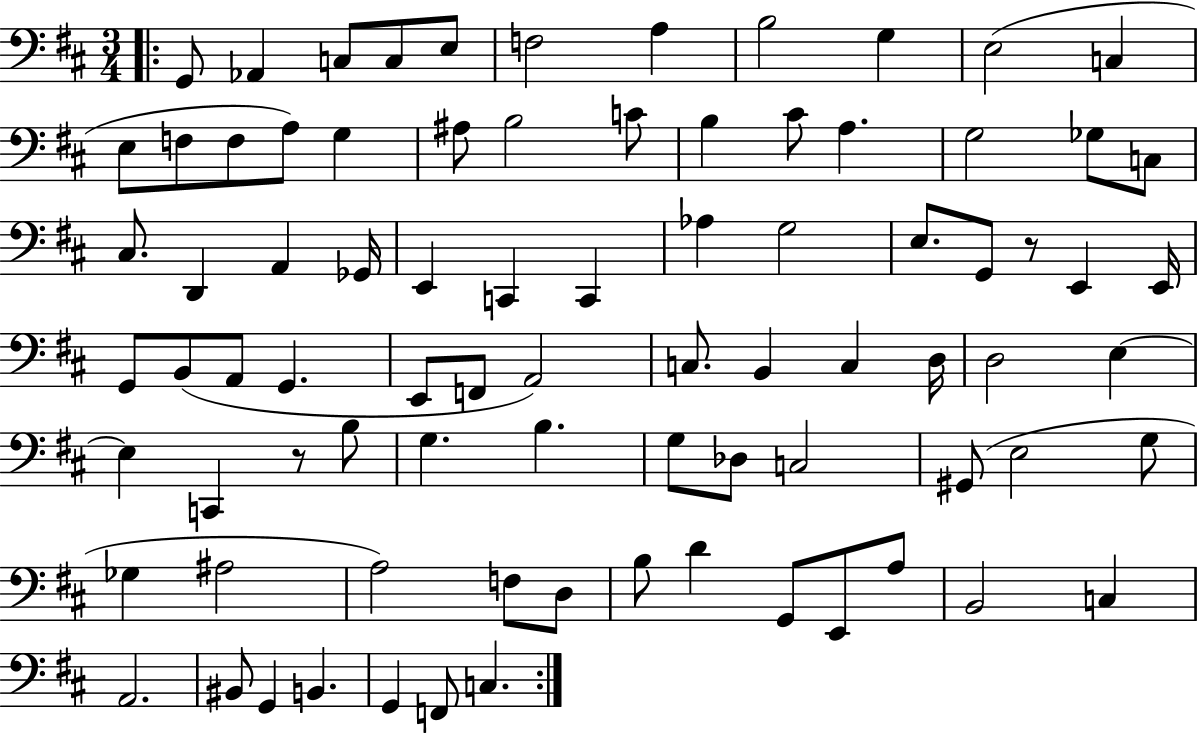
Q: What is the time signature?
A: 3/4